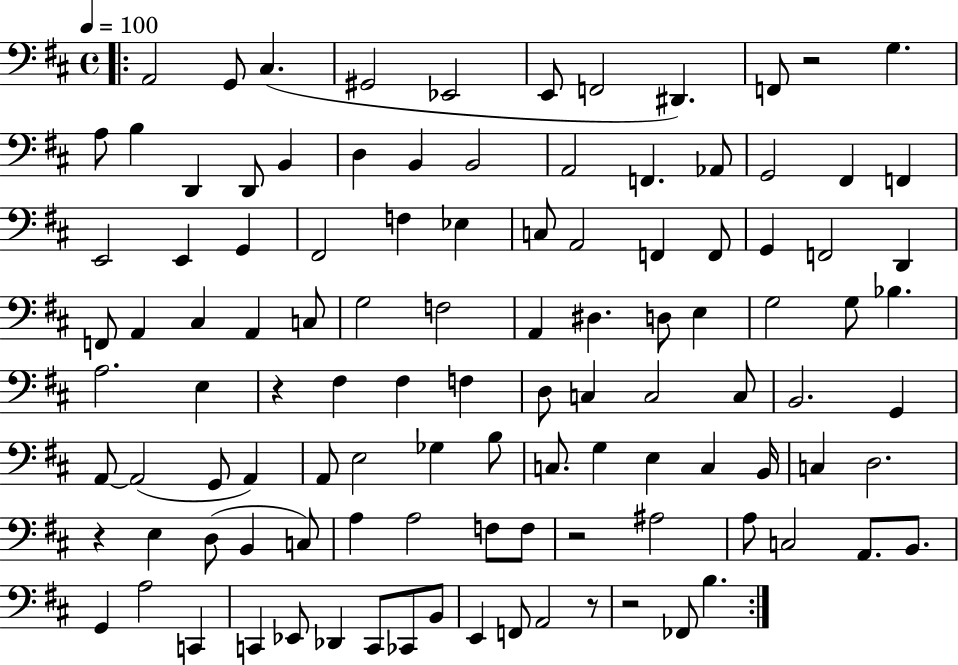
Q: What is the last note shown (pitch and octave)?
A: B3